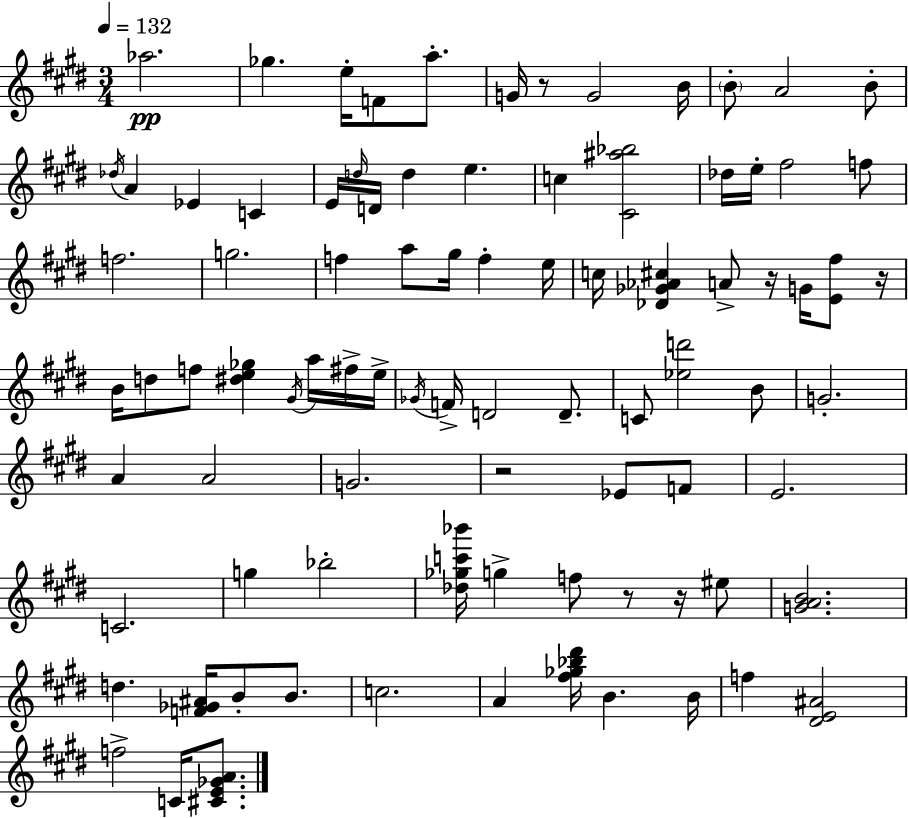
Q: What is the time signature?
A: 3/4